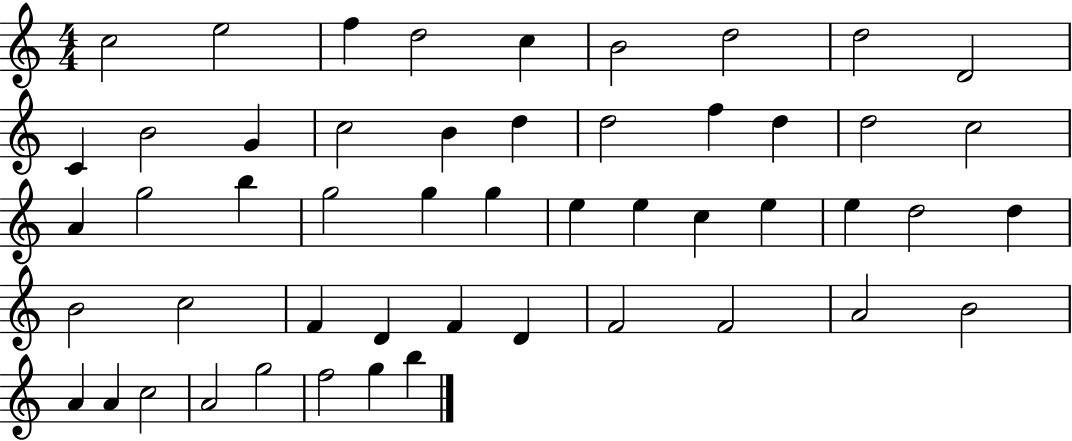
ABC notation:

X:1
T:
M:4/4
L:1/8
K:C
c4 e4 | f2 d4 c2 | B4 d4 | d4 D4 |
C2 B4 G2 | c4 B2 d2 | d4 f2 d2 | d4 c4 |
A2 g4 b2 | g4 g2 g2 | e2 e2 c2 e2 | e2 d4 d2 |
B4 c4 | F2 D2 F2 D2 | F4 F4 | A4 B4 |
A2 A2 c4 | A4 g4 | f4 g2 b2 |]